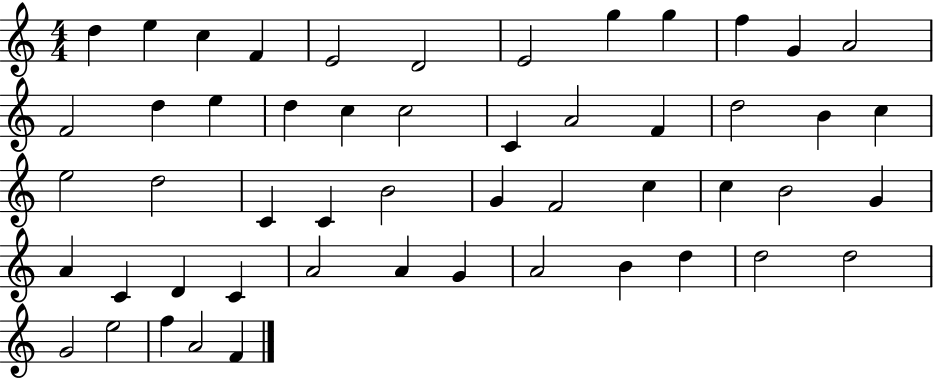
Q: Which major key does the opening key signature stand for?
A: C major